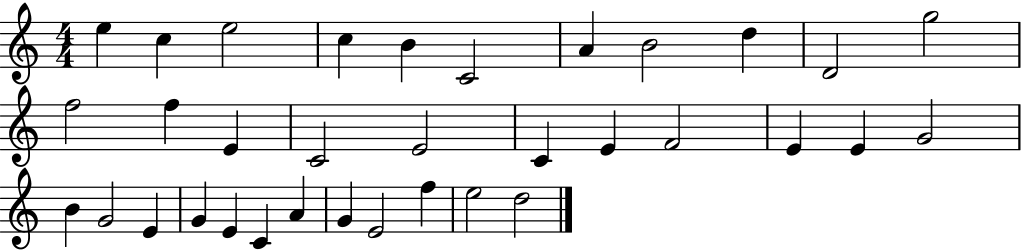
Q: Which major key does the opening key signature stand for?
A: C major